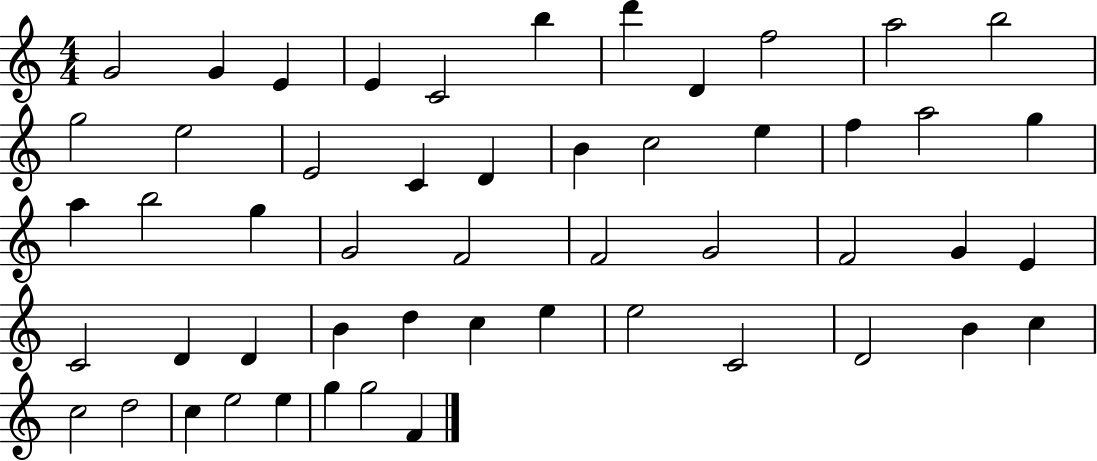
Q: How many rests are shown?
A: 0